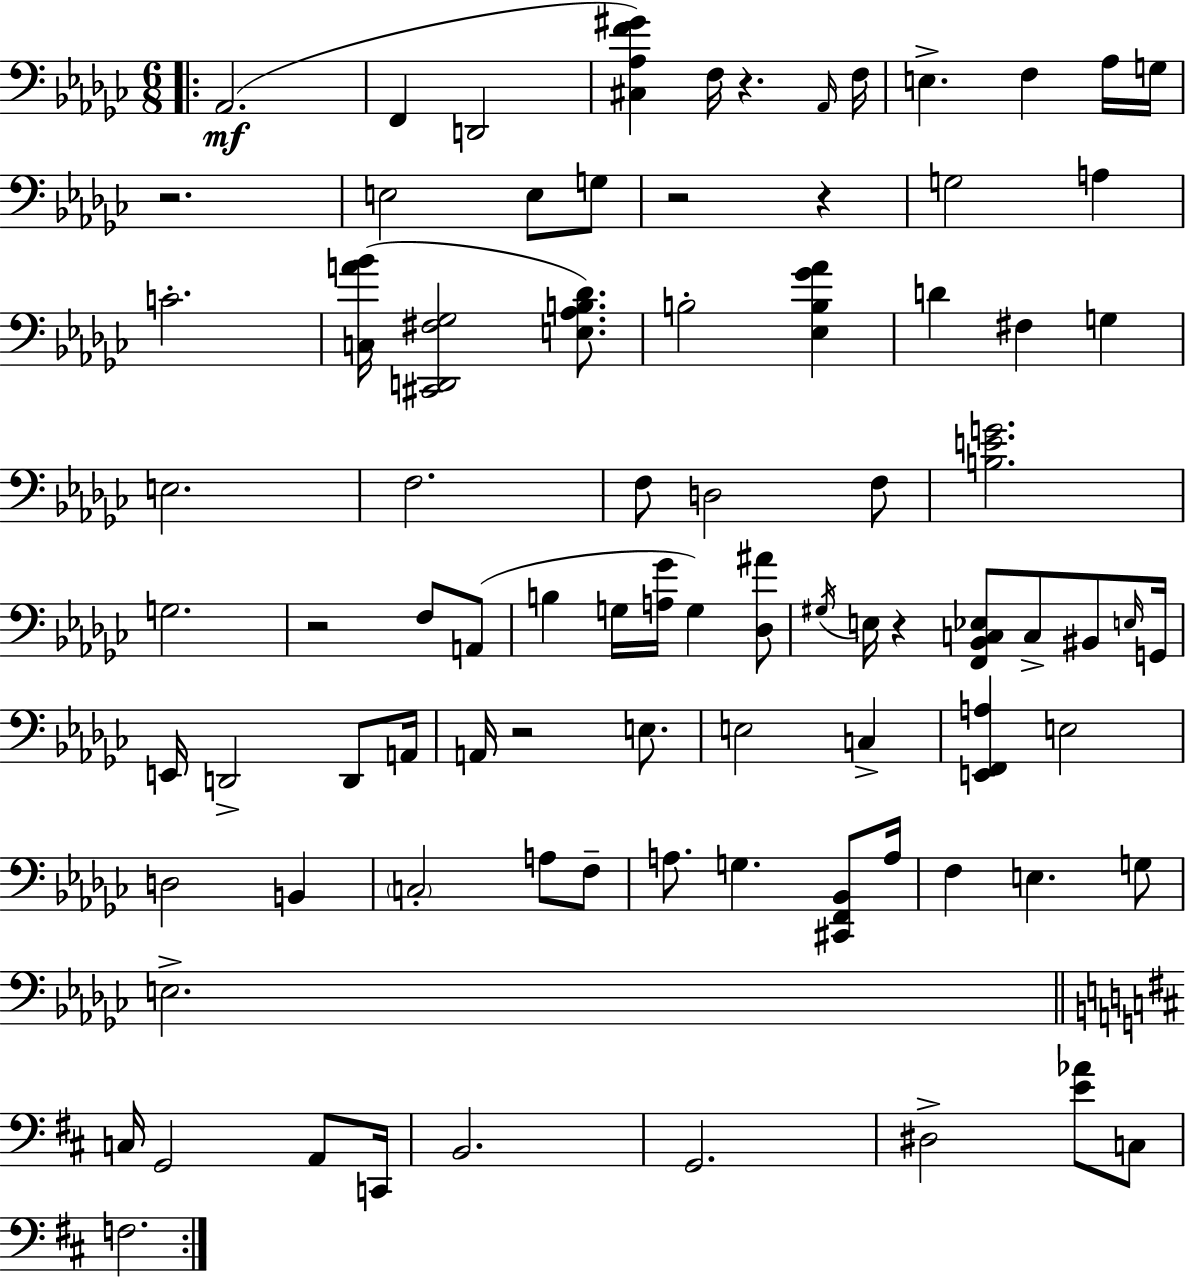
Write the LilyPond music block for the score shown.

{
  \clef bass
  \numericTimeSignature
  \time 6/8
  \key ees \minor
  \repeat volta 2 { \bar ".|:" aes,2.(\mf | f,4 d,2 | <cis aes f' gis'>4) f16 r4. \grace { aes,16 } f16 | e4.-> f4 aes16 g16 | \break r2. | e2 e8 g8 | r2 r4 | g2 a4 | \break c'2.-. | <c a' bes'>16( <cis, d, fis ges>2 <e aes b des'>8.) | b2-. <ees b ges' aes'>4 | d'4 fis4 g4 | \break e2. | f2. | f8 d2 f8 | <b e' g'>2. | \break g2. | r2 f8 a,8( | b4 g16 <a ges'>16 g4) <des ais'>8 | \acciaccatura { gis16 } e16 r4 <f, bes, c ees>8 c8-> bis,8 \grace { e16 } g,16 | \break e,16 d,2-> d,8 a,16 | a,16 r2 e8. | e2 c4-> | <e, f, a>4 e2 | \break d2 b,4 | \parenthesize c2-. a8 f8-- | a8. g4. <cis, f, bes,>8 a16 | f4 e4. g8 | \break e2.-> | \bar "||" \break \key b \minor c16 g,2 a,8 c,16 | b,2. | g,2. | dis2-> <e' aes'>8 c8 | \break f2. | }
}